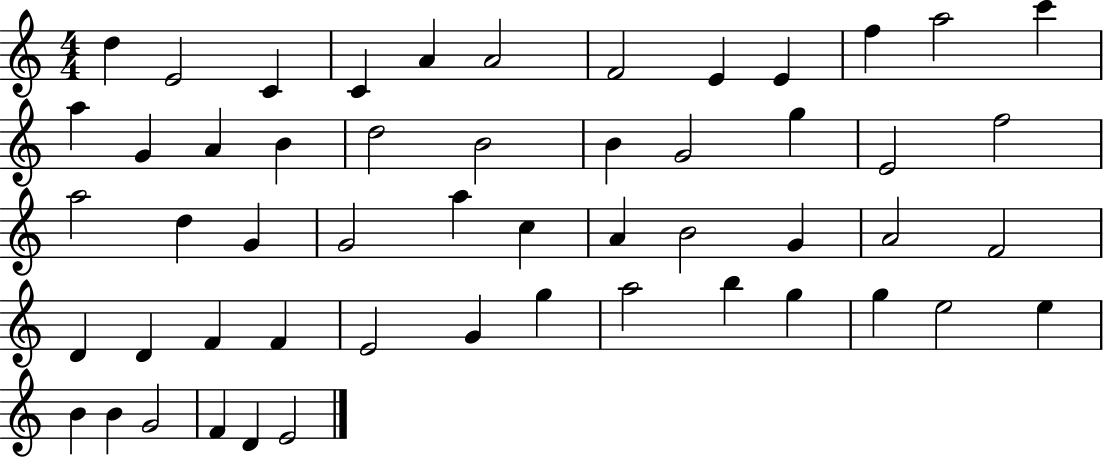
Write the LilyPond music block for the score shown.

{
  \clef treble
  \numericTimeSignature
  \time 4/4
  \key c \major
  d''4 e'2 c'4 | c'4 a'4 a'2 | f'2 e'4 e'4 | f''4 a''2 c'''4 | \break a''4 g'4 a'4 b'4 | d''2 b'2 | b'4 g'2 g''4 | e'2 f''2 | \break a''2 d''4 g'4 | g'2 a''4 c''4 | a'4 b'2 g'4 | a'2 f'2 | \break d'4 d'4 f'4 f'4 | e'2 g'4 g''4 | a''2 b''4 g''4 | g''4 e''2 e''4 | \break b'4 b'4 g'2 | f'4 d'4 e'2 | \bar "|."
}